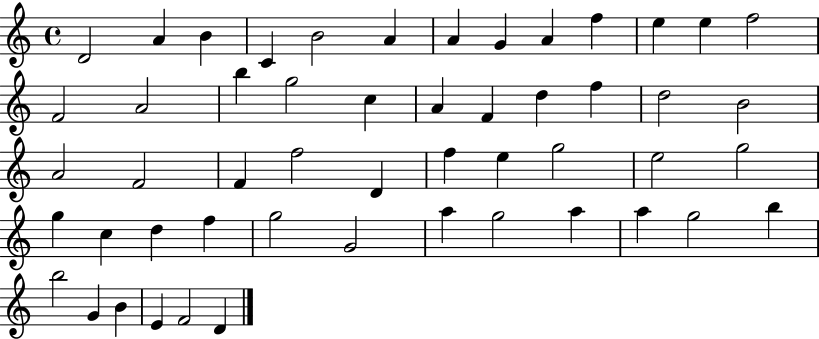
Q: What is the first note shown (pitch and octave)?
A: D4